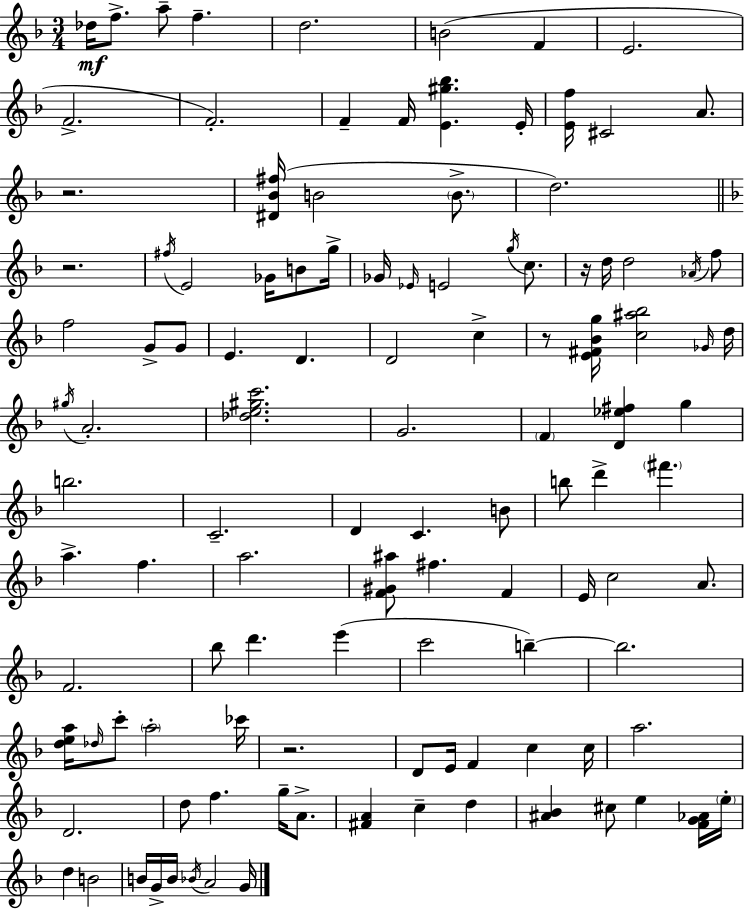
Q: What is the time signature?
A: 3/4